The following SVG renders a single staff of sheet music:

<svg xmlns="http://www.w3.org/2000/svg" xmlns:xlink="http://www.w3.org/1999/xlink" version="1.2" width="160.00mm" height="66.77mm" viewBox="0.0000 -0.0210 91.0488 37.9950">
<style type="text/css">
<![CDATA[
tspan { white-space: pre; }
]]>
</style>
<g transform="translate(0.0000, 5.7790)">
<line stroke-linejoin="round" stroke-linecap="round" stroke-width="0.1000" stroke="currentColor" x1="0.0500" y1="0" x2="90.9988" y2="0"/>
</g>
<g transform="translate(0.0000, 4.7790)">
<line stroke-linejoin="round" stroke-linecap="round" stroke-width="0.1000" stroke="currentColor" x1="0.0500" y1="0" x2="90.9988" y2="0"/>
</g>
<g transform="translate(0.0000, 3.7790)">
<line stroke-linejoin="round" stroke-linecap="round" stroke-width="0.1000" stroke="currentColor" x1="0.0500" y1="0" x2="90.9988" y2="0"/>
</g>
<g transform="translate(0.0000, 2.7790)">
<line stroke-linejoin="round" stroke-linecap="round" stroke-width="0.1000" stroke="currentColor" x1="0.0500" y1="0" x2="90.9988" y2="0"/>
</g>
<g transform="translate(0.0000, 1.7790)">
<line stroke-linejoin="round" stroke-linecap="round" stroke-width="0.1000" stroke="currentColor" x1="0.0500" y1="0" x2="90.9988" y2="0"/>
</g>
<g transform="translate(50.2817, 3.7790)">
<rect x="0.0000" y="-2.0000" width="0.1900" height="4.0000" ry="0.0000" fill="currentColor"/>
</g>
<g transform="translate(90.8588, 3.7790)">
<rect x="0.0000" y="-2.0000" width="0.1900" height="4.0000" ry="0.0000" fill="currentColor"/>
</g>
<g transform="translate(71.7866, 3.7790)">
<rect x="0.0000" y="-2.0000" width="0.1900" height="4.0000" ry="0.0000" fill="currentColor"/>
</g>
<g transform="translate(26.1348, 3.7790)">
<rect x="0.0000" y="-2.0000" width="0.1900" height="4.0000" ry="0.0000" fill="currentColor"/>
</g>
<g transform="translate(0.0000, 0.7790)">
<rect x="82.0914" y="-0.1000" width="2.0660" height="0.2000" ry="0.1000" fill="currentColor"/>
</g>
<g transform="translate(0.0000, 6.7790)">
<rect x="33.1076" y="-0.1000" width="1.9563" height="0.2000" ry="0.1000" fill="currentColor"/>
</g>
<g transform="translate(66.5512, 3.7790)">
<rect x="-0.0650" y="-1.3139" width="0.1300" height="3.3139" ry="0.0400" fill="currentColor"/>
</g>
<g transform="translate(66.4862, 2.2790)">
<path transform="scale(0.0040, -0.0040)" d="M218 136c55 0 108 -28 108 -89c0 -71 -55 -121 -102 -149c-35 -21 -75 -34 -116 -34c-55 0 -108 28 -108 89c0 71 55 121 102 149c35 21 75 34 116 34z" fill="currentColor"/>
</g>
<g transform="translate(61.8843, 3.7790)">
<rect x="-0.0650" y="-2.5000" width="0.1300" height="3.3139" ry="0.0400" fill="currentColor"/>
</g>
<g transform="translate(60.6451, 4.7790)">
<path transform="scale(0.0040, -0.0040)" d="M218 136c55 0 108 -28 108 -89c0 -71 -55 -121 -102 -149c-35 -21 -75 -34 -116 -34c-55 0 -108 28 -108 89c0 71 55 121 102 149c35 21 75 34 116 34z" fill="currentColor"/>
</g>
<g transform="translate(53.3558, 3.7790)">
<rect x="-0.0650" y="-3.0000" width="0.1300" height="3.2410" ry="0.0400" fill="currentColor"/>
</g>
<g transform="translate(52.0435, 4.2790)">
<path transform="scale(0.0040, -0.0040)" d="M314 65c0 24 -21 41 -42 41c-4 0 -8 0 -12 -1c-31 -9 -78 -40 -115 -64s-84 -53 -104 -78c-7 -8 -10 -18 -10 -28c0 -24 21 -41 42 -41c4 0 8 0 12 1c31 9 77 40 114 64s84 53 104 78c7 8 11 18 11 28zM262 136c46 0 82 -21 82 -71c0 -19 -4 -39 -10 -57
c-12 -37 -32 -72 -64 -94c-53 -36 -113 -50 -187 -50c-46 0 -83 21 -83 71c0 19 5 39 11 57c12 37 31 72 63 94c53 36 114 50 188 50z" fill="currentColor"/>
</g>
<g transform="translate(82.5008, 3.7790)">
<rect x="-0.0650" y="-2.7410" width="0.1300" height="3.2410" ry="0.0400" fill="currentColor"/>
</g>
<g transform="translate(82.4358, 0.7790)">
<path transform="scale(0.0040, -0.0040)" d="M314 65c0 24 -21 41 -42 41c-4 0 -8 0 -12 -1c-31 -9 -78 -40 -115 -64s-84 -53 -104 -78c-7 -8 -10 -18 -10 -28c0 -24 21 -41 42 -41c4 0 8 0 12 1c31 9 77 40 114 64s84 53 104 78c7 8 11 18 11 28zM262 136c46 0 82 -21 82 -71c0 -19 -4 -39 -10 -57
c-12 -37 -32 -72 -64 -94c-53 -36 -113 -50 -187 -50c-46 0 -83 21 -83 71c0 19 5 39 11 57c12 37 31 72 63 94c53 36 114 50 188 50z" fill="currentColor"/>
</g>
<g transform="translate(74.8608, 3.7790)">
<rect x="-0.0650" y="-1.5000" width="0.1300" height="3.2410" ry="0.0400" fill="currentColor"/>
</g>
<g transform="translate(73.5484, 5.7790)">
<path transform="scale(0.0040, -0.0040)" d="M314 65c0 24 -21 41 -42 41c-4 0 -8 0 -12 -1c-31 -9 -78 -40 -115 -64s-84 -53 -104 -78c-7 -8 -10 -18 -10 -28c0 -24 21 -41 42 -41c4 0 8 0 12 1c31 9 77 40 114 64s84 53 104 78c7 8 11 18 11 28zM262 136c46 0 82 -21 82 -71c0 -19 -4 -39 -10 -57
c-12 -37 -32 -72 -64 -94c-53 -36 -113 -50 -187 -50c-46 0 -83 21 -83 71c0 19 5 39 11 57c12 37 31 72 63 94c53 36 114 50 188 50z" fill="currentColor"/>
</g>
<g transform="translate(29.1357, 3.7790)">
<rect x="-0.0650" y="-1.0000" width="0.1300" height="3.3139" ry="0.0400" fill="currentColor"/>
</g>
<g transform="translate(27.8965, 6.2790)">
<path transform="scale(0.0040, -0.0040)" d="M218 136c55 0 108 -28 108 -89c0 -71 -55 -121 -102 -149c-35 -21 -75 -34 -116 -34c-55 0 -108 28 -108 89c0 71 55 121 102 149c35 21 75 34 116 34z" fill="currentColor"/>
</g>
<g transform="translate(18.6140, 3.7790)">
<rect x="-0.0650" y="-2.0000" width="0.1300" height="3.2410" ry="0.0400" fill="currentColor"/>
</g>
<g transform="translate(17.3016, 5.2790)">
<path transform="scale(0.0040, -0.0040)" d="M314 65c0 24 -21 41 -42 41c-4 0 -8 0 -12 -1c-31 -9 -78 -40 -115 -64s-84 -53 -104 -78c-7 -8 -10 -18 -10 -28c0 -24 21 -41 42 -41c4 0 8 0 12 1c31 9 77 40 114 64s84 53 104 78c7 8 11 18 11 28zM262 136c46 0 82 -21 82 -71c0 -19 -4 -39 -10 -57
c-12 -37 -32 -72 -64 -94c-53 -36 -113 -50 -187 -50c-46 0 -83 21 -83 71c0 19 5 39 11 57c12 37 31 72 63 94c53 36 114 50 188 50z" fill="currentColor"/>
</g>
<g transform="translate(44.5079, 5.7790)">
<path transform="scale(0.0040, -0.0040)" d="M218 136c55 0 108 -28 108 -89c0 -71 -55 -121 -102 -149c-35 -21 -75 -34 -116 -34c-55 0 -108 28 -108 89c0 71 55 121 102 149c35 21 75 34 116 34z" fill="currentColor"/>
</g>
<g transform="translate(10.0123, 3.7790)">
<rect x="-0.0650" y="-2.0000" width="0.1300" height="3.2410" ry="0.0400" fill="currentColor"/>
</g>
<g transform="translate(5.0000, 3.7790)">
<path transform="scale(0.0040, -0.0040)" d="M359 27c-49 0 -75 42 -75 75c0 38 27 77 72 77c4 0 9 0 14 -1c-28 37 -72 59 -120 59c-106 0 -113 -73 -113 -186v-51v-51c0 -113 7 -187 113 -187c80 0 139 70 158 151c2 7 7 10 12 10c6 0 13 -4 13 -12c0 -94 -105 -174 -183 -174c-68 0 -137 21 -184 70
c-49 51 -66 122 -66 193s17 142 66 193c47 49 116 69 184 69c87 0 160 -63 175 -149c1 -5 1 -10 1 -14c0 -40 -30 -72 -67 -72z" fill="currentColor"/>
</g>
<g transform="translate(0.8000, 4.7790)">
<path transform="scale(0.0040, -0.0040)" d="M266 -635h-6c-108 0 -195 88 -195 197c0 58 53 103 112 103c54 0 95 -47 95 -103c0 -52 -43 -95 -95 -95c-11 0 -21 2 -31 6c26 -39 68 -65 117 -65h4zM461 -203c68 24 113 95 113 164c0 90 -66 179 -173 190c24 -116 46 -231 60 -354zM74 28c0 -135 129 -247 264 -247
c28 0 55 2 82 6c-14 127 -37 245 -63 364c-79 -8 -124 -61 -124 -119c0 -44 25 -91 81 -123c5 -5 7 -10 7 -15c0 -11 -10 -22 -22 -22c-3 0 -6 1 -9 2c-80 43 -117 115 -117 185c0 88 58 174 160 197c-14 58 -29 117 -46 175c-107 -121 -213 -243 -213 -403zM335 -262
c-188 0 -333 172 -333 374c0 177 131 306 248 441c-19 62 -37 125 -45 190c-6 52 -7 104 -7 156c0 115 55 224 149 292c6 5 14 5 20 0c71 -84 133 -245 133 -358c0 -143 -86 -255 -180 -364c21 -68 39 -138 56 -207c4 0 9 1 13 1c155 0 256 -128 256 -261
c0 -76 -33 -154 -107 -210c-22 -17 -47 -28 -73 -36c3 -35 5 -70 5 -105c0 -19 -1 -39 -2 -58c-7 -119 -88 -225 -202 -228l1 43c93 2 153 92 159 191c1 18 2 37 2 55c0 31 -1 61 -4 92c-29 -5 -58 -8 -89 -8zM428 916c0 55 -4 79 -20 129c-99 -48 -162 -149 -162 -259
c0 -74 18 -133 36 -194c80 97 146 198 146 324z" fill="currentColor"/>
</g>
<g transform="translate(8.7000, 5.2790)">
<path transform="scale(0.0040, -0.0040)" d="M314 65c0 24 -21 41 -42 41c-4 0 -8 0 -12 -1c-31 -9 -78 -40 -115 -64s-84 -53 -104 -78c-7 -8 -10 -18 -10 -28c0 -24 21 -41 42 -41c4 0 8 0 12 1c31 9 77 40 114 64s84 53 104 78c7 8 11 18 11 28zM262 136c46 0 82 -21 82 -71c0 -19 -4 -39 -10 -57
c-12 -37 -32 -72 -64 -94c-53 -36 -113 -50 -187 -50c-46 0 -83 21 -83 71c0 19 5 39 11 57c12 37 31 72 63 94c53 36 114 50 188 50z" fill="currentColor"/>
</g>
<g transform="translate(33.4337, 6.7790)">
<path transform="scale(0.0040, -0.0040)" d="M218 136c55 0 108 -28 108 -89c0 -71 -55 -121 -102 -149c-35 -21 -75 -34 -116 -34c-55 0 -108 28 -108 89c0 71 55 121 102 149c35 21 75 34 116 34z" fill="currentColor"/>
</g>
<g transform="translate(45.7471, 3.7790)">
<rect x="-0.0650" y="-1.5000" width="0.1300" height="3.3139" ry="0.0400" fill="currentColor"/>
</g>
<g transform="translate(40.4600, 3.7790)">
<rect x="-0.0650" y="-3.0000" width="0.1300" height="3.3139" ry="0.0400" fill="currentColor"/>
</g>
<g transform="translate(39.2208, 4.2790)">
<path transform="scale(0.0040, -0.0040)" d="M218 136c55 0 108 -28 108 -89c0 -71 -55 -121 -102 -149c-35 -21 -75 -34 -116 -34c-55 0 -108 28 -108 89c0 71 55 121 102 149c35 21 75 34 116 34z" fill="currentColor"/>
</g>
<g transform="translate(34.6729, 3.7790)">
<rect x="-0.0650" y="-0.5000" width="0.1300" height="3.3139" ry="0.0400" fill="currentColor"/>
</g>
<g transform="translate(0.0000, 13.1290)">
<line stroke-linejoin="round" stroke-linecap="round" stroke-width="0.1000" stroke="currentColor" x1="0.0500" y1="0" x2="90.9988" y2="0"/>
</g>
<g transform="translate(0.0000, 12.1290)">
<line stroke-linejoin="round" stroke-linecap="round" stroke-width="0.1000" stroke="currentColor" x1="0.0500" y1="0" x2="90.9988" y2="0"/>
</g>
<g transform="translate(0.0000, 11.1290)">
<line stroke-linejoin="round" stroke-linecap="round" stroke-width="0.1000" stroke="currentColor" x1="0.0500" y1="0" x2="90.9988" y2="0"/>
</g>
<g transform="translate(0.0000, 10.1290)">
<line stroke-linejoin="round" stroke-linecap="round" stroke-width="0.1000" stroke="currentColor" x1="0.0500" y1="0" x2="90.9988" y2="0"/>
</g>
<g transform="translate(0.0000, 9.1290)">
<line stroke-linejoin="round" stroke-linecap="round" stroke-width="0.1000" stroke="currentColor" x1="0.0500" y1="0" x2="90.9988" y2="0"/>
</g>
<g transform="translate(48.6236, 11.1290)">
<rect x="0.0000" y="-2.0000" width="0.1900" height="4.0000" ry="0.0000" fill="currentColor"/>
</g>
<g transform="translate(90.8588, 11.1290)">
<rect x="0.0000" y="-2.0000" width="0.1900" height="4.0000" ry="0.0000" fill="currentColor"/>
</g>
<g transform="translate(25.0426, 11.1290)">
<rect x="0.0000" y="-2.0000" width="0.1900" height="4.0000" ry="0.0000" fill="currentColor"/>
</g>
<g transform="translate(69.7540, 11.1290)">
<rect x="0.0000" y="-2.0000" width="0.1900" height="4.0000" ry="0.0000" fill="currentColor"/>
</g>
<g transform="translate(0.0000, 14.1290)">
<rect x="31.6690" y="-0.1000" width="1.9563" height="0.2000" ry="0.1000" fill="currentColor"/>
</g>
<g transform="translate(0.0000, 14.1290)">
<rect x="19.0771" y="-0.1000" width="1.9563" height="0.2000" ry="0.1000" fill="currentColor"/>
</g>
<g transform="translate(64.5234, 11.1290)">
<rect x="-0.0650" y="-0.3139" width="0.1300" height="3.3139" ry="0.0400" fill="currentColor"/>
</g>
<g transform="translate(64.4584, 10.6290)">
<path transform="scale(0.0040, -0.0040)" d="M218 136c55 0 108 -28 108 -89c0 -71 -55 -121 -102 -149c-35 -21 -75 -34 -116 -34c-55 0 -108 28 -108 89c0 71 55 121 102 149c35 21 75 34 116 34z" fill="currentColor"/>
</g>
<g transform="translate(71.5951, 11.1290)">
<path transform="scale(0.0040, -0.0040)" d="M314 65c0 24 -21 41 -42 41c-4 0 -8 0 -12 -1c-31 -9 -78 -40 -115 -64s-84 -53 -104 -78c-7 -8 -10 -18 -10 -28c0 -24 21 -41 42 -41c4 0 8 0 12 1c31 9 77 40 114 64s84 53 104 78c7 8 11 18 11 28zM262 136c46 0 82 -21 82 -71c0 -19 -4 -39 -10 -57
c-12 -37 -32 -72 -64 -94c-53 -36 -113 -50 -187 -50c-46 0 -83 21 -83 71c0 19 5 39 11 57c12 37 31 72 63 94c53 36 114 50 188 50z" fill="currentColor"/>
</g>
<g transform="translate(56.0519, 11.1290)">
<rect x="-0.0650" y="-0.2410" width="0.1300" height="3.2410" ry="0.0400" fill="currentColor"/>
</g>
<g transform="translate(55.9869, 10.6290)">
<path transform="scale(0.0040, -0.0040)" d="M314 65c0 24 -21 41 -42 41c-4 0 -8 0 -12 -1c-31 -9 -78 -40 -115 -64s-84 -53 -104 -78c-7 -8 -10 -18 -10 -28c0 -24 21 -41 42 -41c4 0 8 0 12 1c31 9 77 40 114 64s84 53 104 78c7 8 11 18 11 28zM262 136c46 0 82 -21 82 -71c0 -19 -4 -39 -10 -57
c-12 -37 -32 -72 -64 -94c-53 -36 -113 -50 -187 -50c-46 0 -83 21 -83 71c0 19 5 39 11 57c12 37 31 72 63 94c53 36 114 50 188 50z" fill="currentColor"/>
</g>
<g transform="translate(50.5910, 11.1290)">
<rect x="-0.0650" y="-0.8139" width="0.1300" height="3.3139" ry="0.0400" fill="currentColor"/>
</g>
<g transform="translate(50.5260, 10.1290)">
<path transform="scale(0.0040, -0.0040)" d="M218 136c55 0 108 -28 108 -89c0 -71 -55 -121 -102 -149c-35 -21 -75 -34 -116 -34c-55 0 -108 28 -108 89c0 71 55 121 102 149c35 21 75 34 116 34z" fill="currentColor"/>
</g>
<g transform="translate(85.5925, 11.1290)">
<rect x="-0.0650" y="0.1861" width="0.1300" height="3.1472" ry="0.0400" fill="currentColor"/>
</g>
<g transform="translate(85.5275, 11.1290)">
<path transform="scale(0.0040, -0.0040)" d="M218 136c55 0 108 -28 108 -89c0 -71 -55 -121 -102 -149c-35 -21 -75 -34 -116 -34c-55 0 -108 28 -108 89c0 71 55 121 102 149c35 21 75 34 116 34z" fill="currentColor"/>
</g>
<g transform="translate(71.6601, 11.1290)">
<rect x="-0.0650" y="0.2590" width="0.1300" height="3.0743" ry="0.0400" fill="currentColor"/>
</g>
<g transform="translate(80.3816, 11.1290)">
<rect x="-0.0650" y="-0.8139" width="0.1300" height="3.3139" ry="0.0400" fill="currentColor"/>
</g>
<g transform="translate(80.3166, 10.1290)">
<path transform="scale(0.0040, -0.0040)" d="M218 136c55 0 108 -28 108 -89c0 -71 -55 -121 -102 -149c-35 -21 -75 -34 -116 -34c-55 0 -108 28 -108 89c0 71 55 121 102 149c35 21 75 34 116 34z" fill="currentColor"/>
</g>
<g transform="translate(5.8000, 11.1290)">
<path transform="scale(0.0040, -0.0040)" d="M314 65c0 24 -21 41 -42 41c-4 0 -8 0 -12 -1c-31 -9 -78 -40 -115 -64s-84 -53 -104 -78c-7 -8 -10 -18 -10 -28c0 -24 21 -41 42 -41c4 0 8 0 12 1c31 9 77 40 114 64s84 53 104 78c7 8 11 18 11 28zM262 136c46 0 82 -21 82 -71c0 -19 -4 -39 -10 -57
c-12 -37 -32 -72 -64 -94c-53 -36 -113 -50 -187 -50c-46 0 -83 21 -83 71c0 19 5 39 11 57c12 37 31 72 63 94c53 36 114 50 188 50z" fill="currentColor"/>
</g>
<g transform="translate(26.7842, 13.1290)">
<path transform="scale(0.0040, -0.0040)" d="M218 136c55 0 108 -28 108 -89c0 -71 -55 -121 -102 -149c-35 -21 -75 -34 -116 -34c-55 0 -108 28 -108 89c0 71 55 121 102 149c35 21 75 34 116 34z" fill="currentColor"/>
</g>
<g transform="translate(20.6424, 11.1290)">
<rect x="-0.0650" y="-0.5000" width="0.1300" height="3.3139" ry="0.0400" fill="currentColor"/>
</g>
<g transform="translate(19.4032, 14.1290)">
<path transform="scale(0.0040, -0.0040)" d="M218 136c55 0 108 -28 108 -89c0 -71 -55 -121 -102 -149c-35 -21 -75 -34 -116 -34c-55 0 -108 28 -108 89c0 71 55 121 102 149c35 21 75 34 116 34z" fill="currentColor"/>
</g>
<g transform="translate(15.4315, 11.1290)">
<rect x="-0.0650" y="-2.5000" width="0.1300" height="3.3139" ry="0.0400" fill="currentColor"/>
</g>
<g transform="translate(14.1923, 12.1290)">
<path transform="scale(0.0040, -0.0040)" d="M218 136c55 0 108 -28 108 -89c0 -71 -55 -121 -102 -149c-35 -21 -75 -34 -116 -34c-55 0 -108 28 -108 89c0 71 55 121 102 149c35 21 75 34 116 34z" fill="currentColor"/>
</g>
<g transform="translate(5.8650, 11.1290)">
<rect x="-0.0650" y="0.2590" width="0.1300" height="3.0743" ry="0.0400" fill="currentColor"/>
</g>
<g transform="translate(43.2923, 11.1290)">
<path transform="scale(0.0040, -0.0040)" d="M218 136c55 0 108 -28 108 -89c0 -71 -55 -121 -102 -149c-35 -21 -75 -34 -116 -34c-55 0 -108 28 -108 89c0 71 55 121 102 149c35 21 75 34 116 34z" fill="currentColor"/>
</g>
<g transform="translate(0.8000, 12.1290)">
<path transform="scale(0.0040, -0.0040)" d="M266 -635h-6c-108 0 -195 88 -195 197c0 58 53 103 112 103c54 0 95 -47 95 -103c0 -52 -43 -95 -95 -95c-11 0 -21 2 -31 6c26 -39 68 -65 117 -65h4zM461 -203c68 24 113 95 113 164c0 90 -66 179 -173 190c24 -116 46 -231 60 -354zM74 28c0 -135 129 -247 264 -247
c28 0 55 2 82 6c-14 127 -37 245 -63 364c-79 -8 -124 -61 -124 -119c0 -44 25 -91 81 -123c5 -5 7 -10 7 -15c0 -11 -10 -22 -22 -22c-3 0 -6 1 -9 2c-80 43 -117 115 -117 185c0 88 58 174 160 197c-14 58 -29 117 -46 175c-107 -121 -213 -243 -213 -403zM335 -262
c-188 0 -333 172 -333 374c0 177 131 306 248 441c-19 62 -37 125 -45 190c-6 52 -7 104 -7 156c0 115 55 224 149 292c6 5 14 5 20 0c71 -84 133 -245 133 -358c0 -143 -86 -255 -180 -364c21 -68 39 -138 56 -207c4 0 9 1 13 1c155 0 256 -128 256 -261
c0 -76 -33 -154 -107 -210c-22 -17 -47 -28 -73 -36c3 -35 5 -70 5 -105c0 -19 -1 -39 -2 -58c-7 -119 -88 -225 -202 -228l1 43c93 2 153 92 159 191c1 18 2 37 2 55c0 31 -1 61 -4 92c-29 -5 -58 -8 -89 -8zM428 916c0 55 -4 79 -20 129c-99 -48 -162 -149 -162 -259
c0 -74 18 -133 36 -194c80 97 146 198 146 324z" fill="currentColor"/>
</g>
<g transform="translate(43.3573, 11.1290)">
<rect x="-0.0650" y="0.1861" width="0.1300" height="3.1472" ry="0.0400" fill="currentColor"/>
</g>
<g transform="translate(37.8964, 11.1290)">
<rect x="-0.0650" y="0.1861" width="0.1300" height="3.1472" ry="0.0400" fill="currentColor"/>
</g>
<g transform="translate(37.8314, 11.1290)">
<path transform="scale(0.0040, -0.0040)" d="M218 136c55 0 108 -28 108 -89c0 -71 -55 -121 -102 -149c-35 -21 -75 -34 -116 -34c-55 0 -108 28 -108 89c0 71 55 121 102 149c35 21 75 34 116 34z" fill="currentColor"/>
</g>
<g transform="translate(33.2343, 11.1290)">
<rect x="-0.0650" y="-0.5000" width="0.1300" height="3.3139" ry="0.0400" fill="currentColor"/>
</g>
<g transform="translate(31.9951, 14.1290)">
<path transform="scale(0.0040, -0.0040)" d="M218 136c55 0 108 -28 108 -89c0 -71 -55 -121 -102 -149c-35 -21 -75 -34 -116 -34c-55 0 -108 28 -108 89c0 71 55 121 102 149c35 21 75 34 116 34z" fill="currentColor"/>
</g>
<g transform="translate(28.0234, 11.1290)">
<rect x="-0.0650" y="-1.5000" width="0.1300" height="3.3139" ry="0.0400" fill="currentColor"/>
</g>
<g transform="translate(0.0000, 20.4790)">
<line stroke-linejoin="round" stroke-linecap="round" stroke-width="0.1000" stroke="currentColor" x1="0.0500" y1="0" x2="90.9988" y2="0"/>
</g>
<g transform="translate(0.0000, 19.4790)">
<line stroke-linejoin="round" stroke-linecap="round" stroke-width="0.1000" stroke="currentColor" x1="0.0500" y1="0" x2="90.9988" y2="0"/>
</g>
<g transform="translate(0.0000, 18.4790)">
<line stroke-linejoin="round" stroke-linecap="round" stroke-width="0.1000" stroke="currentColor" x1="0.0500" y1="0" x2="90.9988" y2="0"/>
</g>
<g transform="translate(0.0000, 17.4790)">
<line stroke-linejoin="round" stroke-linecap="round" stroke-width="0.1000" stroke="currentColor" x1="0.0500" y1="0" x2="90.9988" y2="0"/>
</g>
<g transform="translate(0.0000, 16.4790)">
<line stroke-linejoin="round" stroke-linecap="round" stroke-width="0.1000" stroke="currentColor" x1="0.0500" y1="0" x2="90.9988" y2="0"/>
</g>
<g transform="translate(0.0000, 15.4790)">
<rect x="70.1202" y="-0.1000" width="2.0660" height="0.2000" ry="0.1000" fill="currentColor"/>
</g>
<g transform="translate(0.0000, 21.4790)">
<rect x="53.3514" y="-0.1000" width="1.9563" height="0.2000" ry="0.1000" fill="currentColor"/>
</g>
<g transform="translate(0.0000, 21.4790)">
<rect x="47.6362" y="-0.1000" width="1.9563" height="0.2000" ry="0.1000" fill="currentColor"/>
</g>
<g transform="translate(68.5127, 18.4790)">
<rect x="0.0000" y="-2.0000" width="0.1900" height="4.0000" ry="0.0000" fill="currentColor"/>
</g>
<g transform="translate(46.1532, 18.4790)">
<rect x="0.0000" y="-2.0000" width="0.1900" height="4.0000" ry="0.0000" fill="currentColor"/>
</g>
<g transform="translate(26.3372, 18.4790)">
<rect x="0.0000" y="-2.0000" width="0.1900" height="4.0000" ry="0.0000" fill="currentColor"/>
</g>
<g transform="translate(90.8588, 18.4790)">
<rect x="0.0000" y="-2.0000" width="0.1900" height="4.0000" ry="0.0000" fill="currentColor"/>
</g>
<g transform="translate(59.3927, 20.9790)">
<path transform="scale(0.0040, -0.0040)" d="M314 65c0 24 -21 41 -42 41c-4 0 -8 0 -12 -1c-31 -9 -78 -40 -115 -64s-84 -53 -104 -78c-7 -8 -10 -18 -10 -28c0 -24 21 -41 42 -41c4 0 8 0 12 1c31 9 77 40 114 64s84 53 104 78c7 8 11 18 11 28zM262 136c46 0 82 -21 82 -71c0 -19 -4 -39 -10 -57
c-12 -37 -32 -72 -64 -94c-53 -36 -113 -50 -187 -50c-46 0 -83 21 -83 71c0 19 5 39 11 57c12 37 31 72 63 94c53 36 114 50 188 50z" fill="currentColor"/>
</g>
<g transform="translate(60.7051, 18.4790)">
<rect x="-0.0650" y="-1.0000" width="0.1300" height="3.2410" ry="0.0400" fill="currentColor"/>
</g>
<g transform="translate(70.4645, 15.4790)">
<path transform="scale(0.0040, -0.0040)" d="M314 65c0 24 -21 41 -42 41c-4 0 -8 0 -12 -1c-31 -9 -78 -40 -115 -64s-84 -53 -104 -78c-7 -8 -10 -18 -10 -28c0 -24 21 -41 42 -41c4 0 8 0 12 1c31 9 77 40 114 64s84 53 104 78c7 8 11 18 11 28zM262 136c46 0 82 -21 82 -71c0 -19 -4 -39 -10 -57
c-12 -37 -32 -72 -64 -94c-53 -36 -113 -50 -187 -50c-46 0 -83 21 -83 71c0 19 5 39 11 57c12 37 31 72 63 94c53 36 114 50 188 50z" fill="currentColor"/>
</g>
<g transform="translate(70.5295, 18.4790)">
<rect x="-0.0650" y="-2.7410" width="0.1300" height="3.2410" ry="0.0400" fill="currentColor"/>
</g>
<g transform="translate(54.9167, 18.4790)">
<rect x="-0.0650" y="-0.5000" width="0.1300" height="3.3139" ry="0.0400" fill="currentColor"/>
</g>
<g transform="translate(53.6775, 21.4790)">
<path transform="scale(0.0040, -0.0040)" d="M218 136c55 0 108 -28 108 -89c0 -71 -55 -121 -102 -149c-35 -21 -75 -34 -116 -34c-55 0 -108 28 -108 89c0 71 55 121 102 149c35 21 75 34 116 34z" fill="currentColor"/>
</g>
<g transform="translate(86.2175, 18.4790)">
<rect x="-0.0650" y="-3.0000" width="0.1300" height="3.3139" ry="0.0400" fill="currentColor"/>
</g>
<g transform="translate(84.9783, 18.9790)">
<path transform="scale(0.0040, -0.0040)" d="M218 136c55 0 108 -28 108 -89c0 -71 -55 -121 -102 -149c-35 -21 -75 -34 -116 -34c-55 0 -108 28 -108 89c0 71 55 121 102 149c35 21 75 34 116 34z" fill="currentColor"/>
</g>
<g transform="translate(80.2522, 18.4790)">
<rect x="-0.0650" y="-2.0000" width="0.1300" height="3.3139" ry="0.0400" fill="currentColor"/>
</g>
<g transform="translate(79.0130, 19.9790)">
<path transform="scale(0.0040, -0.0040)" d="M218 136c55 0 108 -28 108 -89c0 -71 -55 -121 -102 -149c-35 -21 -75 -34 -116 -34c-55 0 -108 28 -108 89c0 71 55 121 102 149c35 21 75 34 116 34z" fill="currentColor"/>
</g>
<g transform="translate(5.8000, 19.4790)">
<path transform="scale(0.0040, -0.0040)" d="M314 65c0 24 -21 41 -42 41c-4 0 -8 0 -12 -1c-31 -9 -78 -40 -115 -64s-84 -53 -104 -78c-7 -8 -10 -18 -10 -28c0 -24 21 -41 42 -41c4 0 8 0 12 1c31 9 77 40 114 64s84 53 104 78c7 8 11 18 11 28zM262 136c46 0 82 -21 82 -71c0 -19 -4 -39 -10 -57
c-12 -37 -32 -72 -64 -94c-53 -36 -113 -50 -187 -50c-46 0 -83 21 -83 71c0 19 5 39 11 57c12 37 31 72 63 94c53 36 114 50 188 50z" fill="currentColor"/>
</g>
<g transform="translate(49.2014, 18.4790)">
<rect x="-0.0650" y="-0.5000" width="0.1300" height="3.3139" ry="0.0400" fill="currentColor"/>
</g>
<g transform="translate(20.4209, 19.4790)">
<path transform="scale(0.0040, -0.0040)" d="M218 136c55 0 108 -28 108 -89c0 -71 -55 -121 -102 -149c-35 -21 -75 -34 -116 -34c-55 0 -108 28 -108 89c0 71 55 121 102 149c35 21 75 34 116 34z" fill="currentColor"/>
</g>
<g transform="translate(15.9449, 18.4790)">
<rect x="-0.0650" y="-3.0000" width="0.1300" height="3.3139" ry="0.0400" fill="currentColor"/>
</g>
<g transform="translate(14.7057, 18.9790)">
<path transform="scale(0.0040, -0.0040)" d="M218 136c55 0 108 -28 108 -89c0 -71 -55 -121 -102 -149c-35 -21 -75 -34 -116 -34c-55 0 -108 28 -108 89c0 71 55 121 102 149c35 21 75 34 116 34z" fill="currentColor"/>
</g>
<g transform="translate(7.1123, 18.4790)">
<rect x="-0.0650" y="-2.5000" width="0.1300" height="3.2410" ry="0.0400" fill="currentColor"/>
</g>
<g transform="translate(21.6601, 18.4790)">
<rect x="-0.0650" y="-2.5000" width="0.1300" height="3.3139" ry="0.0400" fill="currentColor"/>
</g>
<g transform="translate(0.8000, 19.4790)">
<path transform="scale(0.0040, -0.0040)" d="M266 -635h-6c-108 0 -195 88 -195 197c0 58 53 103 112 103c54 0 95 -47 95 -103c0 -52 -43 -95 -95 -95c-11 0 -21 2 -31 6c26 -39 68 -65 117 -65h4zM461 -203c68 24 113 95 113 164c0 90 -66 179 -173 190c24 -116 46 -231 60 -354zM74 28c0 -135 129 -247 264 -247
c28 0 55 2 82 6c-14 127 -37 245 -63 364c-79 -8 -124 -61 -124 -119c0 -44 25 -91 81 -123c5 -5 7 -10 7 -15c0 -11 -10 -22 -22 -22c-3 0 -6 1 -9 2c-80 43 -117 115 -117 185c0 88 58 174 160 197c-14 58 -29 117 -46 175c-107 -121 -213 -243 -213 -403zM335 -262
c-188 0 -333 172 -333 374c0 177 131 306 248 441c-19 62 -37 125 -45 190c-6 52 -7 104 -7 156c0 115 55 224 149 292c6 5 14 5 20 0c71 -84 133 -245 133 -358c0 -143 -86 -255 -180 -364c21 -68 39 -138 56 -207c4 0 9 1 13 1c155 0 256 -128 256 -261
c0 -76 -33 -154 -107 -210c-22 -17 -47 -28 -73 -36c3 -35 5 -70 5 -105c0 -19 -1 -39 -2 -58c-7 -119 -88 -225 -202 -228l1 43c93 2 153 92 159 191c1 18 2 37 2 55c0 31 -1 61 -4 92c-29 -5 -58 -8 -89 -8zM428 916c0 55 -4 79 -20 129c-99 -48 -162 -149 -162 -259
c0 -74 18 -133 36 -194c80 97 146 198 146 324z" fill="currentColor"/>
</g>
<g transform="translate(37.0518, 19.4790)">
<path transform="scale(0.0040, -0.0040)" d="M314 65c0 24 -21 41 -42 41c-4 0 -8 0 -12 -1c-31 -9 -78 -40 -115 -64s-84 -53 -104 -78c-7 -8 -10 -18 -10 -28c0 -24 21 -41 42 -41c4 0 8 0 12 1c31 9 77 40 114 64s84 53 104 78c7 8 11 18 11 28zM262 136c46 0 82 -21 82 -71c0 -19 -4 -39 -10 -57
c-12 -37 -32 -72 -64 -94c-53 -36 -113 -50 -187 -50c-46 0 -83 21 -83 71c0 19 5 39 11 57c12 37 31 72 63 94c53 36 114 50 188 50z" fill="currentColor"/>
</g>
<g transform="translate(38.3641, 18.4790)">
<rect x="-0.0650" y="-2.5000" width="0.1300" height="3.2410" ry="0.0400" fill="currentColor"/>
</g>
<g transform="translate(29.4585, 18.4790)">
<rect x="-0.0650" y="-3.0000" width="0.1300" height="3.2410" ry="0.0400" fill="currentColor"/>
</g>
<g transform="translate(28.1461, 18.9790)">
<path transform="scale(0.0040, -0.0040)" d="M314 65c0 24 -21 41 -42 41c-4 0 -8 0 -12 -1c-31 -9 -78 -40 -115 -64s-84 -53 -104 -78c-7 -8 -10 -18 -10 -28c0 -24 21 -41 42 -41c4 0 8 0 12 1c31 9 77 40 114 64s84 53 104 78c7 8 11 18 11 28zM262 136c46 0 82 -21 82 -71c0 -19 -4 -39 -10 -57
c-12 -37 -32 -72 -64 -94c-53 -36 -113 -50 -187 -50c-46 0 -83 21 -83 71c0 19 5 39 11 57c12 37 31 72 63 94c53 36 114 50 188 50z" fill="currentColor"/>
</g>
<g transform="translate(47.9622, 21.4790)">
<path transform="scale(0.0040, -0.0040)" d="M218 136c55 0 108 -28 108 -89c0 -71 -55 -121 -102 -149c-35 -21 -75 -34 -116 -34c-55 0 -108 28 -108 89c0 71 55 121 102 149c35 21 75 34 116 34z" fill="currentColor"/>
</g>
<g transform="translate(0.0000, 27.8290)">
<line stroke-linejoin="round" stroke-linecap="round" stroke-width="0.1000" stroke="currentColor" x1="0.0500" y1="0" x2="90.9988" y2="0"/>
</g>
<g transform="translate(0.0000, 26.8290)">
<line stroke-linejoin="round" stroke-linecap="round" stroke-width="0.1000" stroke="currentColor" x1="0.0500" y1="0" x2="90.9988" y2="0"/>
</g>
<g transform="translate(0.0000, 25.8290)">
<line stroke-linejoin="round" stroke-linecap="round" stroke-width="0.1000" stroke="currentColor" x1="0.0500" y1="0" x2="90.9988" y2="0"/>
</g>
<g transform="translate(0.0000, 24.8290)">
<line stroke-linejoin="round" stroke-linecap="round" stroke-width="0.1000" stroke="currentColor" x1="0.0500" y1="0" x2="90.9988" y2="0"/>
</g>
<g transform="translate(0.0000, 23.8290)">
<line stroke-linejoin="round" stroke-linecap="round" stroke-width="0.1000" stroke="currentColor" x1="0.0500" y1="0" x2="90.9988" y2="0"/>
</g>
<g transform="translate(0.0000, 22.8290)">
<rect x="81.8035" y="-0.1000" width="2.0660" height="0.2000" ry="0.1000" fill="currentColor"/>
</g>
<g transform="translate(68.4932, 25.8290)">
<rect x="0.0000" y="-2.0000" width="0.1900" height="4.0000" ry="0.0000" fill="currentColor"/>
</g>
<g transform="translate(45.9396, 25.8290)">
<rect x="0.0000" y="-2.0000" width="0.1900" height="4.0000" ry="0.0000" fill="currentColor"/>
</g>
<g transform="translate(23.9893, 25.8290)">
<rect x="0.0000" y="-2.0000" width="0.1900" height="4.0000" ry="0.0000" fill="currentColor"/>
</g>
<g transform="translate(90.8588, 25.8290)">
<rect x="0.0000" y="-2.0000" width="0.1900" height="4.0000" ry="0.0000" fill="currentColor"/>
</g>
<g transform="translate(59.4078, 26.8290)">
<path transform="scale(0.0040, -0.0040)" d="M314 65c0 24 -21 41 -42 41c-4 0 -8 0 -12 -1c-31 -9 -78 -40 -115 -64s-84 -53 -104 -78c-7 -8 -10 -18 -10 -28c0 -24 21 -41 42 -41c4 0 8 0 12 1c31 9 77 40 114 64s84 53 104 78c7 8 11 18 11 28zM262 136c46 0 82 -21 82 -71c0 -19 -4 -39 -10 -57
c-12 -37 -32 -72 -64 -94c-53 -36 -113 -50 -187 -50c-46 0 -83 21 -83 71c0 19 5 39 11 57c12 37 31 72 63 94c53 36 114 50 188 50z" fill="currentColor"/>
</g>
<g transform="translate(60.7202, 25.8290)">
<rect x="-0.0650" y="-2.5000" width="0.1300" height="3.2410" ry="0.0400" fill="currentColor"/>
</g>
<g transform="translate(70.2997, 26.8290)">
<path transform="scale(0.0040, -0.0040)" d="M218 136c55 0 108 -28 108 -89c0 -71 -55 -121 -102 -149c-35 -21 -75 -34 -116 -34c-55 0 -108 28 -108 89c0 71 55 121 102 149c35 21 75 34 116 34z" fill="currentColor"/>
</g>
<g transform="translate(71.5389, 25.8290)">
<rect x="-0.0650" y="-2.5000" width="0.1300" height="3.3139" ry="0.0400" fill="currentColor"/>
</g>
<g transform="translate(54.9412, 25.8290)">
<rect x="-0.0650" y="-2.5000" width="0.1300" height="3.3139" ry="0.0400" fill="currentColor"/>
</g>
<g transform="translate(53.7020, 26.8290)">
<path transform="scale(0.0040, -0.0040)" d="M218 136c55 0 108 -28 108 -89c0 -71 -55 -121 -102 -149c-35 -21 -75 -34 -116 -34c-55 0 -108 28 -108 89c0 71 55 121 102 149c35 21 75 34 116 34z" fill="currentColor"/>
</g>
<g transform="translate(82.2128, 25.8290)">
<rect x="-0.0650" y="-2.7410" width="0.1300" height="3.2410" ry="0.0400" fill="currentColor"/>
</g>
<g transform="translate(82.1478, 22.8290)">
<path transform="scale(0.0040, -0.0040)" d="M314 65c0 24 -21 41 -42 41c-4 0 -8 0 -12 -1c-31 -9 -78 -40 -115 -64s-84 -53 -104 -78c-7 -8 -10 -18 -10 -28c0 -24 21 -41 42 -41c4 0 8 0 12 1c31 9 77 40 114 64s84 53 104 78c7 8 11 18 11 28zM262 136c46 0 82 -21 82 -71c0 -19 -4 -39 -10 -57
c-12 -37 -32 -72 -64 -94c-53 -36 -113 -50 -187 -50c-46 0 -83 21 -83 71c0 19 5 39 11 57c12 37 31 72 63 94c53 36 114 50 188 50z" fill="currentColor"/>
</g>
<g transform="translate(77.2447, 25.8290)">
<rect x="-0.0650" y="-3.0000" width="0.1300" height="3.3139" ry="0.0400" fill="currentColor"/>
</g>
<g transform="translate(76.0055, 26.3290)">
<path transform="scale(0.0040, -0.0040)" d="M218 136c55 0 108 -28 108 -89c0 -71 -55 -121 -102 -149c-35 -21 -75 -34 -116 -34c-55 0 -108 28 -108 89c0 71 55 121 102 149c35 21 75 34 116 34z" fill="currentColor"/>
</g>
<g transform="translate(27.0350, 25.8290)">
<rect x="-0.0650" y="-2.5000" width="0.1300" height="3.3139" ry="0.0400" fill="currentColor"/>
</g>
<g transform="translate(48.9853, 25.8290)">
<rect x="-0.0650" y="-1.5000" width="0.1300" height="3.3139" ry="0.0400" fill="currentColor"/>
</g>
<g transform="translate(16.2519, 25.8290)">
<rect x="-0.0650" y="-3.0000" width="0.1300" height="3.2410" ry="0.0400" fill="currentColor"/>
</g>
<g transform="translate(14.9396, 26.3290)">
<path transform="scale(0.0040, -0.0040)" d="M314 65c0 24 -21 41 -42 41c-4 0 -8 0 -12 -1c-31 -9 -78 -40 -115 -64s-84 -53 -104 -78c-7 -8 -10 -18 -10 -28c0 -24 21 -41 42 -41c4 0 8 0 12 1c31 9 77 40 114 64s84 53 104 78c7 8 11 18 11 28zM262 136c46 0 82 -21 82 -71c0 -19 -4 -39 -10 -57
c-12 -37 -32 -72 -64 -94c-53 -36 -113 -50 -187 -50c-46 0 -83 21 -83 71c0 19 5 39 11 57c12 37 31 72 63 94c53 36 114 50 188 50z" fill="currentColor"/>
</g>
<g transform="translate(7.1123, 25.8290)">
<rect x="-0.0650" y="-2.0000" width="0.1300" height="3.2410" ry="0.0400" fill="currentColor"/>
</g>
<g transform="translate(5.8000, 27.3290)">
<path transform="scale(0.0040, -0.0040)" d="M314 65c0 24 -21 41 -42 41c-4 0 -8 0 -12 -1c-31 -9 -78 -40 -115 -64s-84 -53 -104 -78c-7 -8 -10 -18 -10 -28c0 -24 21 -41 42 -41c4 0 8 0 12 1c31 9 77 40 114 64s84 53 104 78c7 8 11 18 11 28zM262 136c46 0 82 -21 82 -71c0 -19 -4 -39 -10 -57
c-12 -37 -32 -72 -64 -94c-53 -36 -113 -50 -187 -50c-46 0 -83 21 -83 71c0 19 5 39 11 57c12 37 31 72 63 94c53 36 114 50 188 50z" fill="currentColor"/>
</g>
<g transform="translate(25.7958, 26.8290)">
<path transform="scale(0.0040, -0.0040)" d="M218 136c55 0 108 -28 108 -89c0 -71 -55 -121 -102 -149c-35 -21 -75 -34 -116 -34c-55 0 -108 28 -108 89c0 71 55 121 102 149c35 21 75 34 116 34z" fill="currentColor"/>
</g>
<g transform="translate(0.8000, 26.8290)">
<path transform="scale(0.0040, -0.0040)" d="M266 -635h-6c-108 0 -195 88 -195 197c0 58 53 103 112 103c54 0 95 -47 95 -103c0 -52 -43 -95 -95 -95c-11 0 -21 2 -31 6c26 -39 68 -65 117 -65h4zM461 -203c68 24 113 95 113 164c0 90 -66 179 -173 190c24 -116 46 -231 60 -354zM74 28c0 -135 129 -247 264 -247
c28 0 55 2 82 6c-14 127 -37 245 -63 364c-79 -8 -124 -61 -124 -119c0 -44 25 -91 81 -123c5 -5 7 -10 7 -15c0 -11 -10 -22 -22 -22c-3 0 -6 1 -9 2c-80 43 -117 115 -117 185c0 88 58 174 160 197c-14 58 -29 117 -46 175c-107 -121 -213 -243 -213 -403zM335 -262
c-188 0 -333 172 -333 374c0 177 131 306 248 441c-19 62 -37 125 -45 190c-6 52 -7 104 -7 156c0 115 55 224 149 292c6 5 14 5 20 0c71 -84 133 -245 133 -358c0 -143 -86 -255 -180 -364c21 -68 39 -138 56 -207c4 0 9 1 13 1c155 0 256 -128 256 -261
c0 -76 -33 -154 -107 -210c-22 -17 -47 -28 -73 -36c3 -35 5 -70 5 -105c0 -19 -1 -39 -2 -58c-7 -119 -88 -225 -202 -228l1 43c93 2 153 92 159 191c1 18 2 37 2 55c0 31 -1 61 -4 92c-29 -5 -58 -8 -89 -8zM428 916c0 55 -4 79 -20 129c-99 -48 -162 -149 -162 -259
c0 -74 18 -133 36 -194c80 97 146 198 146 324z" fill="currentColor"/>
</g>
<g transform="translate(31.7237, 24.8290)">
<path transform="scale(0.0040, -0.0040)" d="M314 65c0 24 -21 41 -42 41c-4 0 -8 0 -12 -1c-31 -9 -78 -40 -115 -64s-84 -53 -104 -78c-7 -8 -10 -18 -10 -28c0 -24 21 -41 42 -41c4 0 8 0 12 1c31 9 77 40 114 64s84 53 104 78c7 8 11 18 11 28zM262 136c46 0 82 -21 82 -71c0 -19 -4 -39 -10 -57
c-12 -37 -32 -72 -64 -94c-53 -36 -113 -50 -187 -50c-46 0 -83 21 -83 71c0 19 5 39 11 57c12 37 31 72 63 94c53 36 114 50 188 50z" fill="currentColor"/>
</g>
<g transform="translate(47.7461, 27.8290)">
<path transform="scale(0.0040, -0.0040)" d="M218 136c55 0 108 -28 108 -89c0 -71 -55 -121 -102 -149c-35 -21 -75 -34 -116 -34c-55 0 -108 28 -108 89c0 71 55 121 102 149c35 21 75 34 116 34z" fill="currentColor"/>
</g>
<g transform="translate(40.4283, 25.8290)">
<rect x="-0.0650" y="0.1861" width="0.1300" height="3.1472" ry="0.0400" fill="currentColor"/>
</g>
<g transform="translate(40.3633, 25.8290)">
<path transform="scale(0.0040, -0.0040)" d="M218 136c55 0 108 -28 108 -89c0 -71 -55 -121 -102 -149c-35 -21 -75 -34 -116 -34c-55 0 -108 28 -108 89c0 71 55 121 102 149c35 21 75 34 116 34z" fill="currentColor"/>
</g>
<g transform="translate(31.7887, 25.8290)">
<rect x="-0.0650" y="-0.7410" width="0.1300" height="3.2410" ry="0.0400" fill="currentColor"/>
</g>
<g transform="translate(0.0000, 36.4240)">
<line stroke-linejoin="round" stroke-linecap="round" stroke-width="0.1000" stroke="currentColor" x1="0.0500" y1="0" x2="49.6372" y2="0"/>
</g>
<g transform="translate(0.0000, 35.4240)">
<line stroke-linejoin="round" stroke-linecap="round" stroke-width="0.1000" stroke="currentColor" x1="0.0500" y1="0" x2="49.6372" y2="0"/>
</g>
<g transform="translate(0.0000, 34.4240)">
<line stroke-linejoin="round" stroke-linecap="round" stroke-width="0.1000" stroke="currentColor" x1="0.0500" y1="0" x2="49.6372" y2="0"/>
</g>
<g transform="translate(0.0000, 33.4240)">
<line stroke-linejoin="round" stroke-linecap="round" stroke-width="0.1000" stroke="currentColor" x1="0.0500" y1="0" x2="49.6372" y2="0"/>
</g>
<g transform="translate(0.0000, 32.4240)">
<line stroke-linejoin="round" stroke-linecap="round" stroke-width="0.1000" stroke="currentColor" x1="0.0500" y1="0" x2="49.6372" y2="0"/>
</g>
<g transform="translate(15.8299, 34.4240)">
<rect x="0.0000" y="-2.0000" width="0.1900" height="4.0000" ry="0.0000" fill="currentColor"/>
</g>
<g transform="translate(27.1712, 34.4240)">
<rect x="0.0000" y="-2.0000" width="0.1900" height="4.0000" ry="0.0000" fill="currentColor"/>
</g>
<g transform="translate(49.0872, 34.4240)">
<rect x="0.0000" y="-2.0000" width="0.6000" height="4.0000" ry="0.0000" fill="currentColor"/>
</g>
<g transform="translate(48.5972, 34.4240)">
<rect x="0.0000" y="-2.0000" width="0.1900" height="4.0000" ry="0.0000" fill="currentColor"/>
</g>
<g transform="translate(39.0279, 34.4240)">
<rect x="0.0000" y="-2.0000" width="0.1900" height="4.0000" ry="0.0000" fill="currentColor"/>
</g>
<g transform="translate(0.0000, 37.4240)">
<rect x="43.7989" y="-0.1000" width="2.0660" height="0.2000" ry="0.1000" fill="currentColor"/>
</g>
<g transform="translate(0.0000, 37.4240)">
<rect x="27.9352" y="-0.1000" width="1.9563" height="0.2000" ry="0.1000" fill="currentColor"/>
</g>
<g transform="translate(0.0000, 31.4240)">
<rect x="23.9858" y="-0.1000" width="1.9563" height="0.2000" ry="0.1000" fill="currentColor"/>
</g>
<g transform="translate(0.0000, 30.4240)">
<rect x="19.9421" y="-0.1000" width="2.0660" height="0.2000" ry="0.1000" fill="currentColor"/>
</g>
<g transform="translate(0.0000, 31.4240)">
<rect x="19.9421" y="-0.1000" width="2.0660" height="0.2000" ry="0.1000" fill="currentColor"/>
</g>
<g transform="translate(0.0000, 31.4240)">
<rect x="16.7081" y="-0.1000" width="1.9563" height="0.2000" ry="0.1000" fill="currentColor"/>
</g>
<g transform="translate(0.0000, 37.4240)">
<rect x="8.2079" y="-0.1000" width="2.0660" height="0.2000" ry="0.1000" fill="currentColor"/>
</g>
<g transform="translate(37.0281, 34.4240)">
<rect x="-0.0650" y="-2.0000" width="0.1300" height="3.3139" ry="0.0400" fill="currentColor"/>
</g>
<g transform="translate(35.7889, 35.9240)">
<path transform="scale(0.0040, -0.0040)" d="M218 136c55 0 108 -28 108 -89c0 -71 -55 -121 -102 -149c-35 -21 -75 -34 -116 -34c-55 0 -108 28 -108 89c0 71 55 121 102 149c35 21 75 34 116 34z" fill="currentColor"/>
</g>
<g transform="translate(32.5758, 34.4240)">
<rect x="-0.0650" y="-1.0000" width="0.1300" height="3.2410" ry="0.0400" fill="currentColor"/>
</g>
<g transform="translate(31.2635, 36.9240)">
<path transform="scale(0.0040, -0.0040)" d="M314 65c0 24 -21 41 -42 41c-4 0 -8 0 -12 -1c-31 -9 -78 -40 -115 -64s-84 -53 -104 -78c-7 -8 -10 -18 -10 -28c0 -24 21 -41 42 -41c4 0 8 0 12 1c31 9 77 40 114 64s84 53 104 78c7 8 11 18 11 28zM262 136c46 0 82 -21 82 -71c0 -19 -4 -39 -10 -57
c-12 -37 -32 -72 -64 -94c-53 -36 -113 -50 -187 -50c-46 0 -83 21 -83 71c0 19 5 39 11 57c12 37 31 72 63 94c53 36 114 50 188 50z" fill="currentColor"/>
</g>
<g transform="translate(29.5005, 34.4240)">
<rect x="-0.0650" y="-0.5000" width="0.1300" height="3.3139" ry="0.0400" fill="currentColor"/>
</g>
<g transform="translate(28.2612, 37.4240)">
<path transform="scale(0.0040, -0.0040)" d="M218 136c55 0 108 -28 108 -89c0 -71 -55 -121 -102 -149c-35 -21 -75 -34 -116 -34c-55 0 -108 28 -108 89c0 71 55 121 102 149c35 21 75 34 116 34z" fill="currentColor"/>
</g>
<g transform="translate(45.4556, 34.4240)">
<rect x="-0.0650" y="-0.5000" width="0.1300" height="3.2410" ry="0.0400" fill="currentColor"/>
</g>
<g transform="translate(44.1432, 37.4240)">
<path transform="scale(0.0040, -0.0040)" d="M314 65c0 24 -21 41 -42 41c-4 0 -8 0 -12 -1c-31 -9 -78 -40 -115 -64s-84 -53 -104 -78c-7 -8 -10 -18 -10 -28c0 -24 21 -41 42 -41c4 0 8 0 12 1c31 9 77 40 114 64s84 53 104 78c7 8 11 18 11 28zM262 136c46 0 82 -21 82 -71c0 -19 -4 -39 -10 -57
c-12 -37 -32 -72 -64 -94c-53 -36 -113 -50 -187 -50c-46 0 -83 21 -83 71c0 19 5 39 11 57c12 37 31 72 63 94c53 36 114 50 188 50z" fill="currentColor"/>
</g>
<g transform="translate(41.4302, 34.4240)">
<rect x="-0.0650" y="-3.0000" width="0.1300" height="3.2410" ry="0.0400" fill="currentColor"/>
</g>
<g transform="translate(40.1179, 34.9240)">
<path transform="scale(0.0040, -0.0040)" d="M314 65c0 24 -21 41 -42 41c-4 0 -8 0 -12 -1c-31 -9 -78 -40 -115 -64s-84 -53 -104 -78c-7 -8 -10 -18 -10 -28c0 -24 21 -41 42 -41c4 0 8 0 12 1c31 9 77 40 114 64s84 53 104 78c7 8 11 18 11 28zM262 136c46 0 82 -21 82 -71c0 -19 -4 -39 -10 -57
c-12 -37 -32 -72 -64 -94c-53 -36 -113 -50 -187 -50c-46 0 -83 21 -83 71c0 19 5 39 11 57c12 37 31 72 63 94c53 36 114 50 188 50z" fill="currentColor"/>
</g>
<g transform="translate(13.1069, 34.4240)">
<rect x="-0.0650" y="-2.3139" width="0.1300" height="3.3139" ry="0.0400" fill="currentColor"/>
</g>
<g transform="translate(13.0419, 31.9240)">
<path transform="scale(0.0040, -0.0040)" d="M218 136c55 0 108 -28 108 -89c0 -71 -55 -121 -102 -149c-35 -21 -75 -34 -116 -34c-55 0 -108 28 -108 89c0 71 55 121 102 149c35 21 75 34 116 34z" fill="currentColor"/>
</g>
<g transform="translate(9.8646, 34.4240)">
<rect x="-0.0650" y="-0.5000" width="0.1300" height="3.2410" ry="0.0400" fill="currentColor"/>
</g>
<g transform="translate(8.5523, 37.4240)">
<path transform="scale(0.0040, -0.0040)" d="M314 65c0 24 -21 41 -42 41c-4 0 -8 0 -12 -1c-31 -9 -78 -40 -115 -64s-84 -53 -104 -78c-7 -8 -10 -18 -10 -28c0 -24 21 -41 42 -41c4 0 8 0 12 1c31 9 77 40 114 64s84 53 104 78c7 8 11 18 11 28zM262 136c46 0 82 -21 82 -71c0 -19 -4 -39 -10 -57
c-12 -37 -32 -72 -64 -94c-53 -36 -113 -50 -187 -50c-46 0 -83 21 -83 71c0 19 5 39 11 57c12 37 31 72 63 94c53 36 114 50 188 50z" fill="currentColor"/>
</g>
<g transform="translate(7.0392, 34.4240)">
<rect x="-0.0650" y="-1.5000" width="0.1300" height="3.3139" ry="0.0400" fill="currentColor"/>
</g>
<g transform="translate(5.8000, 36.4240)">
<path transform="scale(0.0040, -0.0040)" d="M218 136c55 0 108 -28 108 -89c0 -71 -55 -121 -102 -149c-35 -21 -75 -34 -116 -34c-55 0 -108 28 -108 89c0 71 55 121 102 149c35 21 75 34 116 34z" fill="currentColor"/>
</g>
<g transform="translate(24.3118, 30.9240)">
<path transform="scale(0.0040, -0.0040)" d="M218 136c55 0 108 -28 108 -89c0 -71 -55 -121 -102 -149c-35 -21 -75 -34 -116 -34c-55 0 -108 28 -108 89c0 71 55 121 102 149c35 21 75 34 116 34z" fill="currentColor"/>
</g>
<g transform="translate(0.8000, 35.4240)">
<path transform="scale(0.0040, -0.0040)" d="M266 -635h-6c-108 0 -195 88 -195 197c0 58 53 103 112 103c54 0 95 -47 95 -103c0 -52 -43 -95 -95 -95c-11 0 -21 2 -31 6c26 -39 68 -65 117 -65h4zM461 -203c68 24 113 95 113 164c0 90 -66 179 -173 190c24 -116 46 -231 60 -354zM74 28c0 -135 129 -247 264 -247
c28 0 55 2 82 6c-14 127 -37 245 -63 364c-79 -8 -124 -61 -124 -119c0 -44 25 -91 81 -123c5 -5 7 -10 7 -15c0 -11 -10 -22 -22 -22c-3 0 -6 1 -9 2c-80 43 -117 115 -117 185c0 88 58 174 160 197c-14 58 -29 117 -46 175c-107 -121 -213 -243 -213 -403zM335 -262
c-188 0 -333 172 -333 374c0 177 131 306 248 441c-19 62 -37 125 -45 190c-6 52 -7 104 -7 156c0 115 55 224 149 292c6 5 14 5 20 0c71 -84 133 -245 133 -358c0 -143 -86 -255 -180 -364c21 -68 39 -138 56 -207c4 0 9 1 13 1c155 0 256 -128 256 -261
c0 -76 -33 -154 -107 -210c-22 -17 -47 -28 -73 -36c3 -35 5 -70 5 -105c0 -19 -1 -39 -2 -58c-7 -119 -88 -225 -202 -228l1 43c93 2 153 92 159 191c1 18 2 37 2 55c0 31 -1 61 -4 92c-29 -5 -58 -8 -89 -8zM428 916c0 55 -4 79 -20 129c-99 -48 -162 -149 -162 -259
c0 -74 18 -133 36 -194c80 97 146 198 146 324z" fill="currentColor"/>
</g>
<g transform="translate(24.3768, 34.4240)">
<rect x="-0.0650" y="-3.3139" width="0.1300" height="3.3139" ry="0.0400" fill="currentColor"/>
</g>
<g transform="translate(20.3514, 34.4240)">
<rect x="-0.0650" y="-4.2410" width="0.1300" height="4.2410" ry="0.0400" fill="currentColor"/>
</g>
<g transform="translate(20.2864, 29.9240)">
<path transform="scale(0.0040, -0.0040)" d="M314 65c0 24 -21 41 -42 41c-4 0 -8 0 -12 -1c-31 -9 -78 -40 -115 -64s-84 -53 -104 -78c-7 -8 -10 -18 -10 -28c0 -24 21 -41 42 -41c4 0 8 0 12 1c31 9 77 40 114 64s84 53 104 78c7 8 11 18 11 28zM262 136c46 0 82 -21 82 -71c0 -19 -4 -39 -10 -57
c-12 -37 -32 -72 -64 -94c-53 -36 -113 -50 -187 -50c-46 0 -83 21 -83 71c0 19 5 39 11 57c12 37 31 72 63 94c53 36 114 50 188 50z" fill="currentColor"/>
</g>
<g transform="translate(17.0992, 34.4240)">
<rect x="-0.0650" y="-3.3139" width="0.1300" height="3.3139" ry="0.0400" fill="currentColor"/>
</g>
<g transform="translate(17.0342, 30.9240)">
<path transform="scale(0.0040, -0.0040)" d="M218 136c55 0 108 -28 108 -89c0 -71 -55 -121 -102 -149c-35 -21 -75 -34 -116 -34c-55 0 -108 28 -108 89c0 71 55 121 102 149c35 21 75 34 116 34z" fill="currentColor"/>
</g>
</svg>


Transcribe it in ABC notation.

X:1
T:
M:C
L:1/8
K:C
F4 F4 | D2 C2 A2 E2 | A4 G2 e2 | E4 a4 |
B4 G2 C2 | E2 C2 B2 B2 | d2 c4 c2 | B4 d2 B2 |
G4 A2 G2 | A4 G4 | C2 C2 D4 | a4 F2 A2 |
F4 A4 | G2 d4 B2 | E2 G2 G4 | G2 A2 a4 |
E2 C4 g2 | b2 d'4 b2 | C2 D4 F2 | A4 C4 |]